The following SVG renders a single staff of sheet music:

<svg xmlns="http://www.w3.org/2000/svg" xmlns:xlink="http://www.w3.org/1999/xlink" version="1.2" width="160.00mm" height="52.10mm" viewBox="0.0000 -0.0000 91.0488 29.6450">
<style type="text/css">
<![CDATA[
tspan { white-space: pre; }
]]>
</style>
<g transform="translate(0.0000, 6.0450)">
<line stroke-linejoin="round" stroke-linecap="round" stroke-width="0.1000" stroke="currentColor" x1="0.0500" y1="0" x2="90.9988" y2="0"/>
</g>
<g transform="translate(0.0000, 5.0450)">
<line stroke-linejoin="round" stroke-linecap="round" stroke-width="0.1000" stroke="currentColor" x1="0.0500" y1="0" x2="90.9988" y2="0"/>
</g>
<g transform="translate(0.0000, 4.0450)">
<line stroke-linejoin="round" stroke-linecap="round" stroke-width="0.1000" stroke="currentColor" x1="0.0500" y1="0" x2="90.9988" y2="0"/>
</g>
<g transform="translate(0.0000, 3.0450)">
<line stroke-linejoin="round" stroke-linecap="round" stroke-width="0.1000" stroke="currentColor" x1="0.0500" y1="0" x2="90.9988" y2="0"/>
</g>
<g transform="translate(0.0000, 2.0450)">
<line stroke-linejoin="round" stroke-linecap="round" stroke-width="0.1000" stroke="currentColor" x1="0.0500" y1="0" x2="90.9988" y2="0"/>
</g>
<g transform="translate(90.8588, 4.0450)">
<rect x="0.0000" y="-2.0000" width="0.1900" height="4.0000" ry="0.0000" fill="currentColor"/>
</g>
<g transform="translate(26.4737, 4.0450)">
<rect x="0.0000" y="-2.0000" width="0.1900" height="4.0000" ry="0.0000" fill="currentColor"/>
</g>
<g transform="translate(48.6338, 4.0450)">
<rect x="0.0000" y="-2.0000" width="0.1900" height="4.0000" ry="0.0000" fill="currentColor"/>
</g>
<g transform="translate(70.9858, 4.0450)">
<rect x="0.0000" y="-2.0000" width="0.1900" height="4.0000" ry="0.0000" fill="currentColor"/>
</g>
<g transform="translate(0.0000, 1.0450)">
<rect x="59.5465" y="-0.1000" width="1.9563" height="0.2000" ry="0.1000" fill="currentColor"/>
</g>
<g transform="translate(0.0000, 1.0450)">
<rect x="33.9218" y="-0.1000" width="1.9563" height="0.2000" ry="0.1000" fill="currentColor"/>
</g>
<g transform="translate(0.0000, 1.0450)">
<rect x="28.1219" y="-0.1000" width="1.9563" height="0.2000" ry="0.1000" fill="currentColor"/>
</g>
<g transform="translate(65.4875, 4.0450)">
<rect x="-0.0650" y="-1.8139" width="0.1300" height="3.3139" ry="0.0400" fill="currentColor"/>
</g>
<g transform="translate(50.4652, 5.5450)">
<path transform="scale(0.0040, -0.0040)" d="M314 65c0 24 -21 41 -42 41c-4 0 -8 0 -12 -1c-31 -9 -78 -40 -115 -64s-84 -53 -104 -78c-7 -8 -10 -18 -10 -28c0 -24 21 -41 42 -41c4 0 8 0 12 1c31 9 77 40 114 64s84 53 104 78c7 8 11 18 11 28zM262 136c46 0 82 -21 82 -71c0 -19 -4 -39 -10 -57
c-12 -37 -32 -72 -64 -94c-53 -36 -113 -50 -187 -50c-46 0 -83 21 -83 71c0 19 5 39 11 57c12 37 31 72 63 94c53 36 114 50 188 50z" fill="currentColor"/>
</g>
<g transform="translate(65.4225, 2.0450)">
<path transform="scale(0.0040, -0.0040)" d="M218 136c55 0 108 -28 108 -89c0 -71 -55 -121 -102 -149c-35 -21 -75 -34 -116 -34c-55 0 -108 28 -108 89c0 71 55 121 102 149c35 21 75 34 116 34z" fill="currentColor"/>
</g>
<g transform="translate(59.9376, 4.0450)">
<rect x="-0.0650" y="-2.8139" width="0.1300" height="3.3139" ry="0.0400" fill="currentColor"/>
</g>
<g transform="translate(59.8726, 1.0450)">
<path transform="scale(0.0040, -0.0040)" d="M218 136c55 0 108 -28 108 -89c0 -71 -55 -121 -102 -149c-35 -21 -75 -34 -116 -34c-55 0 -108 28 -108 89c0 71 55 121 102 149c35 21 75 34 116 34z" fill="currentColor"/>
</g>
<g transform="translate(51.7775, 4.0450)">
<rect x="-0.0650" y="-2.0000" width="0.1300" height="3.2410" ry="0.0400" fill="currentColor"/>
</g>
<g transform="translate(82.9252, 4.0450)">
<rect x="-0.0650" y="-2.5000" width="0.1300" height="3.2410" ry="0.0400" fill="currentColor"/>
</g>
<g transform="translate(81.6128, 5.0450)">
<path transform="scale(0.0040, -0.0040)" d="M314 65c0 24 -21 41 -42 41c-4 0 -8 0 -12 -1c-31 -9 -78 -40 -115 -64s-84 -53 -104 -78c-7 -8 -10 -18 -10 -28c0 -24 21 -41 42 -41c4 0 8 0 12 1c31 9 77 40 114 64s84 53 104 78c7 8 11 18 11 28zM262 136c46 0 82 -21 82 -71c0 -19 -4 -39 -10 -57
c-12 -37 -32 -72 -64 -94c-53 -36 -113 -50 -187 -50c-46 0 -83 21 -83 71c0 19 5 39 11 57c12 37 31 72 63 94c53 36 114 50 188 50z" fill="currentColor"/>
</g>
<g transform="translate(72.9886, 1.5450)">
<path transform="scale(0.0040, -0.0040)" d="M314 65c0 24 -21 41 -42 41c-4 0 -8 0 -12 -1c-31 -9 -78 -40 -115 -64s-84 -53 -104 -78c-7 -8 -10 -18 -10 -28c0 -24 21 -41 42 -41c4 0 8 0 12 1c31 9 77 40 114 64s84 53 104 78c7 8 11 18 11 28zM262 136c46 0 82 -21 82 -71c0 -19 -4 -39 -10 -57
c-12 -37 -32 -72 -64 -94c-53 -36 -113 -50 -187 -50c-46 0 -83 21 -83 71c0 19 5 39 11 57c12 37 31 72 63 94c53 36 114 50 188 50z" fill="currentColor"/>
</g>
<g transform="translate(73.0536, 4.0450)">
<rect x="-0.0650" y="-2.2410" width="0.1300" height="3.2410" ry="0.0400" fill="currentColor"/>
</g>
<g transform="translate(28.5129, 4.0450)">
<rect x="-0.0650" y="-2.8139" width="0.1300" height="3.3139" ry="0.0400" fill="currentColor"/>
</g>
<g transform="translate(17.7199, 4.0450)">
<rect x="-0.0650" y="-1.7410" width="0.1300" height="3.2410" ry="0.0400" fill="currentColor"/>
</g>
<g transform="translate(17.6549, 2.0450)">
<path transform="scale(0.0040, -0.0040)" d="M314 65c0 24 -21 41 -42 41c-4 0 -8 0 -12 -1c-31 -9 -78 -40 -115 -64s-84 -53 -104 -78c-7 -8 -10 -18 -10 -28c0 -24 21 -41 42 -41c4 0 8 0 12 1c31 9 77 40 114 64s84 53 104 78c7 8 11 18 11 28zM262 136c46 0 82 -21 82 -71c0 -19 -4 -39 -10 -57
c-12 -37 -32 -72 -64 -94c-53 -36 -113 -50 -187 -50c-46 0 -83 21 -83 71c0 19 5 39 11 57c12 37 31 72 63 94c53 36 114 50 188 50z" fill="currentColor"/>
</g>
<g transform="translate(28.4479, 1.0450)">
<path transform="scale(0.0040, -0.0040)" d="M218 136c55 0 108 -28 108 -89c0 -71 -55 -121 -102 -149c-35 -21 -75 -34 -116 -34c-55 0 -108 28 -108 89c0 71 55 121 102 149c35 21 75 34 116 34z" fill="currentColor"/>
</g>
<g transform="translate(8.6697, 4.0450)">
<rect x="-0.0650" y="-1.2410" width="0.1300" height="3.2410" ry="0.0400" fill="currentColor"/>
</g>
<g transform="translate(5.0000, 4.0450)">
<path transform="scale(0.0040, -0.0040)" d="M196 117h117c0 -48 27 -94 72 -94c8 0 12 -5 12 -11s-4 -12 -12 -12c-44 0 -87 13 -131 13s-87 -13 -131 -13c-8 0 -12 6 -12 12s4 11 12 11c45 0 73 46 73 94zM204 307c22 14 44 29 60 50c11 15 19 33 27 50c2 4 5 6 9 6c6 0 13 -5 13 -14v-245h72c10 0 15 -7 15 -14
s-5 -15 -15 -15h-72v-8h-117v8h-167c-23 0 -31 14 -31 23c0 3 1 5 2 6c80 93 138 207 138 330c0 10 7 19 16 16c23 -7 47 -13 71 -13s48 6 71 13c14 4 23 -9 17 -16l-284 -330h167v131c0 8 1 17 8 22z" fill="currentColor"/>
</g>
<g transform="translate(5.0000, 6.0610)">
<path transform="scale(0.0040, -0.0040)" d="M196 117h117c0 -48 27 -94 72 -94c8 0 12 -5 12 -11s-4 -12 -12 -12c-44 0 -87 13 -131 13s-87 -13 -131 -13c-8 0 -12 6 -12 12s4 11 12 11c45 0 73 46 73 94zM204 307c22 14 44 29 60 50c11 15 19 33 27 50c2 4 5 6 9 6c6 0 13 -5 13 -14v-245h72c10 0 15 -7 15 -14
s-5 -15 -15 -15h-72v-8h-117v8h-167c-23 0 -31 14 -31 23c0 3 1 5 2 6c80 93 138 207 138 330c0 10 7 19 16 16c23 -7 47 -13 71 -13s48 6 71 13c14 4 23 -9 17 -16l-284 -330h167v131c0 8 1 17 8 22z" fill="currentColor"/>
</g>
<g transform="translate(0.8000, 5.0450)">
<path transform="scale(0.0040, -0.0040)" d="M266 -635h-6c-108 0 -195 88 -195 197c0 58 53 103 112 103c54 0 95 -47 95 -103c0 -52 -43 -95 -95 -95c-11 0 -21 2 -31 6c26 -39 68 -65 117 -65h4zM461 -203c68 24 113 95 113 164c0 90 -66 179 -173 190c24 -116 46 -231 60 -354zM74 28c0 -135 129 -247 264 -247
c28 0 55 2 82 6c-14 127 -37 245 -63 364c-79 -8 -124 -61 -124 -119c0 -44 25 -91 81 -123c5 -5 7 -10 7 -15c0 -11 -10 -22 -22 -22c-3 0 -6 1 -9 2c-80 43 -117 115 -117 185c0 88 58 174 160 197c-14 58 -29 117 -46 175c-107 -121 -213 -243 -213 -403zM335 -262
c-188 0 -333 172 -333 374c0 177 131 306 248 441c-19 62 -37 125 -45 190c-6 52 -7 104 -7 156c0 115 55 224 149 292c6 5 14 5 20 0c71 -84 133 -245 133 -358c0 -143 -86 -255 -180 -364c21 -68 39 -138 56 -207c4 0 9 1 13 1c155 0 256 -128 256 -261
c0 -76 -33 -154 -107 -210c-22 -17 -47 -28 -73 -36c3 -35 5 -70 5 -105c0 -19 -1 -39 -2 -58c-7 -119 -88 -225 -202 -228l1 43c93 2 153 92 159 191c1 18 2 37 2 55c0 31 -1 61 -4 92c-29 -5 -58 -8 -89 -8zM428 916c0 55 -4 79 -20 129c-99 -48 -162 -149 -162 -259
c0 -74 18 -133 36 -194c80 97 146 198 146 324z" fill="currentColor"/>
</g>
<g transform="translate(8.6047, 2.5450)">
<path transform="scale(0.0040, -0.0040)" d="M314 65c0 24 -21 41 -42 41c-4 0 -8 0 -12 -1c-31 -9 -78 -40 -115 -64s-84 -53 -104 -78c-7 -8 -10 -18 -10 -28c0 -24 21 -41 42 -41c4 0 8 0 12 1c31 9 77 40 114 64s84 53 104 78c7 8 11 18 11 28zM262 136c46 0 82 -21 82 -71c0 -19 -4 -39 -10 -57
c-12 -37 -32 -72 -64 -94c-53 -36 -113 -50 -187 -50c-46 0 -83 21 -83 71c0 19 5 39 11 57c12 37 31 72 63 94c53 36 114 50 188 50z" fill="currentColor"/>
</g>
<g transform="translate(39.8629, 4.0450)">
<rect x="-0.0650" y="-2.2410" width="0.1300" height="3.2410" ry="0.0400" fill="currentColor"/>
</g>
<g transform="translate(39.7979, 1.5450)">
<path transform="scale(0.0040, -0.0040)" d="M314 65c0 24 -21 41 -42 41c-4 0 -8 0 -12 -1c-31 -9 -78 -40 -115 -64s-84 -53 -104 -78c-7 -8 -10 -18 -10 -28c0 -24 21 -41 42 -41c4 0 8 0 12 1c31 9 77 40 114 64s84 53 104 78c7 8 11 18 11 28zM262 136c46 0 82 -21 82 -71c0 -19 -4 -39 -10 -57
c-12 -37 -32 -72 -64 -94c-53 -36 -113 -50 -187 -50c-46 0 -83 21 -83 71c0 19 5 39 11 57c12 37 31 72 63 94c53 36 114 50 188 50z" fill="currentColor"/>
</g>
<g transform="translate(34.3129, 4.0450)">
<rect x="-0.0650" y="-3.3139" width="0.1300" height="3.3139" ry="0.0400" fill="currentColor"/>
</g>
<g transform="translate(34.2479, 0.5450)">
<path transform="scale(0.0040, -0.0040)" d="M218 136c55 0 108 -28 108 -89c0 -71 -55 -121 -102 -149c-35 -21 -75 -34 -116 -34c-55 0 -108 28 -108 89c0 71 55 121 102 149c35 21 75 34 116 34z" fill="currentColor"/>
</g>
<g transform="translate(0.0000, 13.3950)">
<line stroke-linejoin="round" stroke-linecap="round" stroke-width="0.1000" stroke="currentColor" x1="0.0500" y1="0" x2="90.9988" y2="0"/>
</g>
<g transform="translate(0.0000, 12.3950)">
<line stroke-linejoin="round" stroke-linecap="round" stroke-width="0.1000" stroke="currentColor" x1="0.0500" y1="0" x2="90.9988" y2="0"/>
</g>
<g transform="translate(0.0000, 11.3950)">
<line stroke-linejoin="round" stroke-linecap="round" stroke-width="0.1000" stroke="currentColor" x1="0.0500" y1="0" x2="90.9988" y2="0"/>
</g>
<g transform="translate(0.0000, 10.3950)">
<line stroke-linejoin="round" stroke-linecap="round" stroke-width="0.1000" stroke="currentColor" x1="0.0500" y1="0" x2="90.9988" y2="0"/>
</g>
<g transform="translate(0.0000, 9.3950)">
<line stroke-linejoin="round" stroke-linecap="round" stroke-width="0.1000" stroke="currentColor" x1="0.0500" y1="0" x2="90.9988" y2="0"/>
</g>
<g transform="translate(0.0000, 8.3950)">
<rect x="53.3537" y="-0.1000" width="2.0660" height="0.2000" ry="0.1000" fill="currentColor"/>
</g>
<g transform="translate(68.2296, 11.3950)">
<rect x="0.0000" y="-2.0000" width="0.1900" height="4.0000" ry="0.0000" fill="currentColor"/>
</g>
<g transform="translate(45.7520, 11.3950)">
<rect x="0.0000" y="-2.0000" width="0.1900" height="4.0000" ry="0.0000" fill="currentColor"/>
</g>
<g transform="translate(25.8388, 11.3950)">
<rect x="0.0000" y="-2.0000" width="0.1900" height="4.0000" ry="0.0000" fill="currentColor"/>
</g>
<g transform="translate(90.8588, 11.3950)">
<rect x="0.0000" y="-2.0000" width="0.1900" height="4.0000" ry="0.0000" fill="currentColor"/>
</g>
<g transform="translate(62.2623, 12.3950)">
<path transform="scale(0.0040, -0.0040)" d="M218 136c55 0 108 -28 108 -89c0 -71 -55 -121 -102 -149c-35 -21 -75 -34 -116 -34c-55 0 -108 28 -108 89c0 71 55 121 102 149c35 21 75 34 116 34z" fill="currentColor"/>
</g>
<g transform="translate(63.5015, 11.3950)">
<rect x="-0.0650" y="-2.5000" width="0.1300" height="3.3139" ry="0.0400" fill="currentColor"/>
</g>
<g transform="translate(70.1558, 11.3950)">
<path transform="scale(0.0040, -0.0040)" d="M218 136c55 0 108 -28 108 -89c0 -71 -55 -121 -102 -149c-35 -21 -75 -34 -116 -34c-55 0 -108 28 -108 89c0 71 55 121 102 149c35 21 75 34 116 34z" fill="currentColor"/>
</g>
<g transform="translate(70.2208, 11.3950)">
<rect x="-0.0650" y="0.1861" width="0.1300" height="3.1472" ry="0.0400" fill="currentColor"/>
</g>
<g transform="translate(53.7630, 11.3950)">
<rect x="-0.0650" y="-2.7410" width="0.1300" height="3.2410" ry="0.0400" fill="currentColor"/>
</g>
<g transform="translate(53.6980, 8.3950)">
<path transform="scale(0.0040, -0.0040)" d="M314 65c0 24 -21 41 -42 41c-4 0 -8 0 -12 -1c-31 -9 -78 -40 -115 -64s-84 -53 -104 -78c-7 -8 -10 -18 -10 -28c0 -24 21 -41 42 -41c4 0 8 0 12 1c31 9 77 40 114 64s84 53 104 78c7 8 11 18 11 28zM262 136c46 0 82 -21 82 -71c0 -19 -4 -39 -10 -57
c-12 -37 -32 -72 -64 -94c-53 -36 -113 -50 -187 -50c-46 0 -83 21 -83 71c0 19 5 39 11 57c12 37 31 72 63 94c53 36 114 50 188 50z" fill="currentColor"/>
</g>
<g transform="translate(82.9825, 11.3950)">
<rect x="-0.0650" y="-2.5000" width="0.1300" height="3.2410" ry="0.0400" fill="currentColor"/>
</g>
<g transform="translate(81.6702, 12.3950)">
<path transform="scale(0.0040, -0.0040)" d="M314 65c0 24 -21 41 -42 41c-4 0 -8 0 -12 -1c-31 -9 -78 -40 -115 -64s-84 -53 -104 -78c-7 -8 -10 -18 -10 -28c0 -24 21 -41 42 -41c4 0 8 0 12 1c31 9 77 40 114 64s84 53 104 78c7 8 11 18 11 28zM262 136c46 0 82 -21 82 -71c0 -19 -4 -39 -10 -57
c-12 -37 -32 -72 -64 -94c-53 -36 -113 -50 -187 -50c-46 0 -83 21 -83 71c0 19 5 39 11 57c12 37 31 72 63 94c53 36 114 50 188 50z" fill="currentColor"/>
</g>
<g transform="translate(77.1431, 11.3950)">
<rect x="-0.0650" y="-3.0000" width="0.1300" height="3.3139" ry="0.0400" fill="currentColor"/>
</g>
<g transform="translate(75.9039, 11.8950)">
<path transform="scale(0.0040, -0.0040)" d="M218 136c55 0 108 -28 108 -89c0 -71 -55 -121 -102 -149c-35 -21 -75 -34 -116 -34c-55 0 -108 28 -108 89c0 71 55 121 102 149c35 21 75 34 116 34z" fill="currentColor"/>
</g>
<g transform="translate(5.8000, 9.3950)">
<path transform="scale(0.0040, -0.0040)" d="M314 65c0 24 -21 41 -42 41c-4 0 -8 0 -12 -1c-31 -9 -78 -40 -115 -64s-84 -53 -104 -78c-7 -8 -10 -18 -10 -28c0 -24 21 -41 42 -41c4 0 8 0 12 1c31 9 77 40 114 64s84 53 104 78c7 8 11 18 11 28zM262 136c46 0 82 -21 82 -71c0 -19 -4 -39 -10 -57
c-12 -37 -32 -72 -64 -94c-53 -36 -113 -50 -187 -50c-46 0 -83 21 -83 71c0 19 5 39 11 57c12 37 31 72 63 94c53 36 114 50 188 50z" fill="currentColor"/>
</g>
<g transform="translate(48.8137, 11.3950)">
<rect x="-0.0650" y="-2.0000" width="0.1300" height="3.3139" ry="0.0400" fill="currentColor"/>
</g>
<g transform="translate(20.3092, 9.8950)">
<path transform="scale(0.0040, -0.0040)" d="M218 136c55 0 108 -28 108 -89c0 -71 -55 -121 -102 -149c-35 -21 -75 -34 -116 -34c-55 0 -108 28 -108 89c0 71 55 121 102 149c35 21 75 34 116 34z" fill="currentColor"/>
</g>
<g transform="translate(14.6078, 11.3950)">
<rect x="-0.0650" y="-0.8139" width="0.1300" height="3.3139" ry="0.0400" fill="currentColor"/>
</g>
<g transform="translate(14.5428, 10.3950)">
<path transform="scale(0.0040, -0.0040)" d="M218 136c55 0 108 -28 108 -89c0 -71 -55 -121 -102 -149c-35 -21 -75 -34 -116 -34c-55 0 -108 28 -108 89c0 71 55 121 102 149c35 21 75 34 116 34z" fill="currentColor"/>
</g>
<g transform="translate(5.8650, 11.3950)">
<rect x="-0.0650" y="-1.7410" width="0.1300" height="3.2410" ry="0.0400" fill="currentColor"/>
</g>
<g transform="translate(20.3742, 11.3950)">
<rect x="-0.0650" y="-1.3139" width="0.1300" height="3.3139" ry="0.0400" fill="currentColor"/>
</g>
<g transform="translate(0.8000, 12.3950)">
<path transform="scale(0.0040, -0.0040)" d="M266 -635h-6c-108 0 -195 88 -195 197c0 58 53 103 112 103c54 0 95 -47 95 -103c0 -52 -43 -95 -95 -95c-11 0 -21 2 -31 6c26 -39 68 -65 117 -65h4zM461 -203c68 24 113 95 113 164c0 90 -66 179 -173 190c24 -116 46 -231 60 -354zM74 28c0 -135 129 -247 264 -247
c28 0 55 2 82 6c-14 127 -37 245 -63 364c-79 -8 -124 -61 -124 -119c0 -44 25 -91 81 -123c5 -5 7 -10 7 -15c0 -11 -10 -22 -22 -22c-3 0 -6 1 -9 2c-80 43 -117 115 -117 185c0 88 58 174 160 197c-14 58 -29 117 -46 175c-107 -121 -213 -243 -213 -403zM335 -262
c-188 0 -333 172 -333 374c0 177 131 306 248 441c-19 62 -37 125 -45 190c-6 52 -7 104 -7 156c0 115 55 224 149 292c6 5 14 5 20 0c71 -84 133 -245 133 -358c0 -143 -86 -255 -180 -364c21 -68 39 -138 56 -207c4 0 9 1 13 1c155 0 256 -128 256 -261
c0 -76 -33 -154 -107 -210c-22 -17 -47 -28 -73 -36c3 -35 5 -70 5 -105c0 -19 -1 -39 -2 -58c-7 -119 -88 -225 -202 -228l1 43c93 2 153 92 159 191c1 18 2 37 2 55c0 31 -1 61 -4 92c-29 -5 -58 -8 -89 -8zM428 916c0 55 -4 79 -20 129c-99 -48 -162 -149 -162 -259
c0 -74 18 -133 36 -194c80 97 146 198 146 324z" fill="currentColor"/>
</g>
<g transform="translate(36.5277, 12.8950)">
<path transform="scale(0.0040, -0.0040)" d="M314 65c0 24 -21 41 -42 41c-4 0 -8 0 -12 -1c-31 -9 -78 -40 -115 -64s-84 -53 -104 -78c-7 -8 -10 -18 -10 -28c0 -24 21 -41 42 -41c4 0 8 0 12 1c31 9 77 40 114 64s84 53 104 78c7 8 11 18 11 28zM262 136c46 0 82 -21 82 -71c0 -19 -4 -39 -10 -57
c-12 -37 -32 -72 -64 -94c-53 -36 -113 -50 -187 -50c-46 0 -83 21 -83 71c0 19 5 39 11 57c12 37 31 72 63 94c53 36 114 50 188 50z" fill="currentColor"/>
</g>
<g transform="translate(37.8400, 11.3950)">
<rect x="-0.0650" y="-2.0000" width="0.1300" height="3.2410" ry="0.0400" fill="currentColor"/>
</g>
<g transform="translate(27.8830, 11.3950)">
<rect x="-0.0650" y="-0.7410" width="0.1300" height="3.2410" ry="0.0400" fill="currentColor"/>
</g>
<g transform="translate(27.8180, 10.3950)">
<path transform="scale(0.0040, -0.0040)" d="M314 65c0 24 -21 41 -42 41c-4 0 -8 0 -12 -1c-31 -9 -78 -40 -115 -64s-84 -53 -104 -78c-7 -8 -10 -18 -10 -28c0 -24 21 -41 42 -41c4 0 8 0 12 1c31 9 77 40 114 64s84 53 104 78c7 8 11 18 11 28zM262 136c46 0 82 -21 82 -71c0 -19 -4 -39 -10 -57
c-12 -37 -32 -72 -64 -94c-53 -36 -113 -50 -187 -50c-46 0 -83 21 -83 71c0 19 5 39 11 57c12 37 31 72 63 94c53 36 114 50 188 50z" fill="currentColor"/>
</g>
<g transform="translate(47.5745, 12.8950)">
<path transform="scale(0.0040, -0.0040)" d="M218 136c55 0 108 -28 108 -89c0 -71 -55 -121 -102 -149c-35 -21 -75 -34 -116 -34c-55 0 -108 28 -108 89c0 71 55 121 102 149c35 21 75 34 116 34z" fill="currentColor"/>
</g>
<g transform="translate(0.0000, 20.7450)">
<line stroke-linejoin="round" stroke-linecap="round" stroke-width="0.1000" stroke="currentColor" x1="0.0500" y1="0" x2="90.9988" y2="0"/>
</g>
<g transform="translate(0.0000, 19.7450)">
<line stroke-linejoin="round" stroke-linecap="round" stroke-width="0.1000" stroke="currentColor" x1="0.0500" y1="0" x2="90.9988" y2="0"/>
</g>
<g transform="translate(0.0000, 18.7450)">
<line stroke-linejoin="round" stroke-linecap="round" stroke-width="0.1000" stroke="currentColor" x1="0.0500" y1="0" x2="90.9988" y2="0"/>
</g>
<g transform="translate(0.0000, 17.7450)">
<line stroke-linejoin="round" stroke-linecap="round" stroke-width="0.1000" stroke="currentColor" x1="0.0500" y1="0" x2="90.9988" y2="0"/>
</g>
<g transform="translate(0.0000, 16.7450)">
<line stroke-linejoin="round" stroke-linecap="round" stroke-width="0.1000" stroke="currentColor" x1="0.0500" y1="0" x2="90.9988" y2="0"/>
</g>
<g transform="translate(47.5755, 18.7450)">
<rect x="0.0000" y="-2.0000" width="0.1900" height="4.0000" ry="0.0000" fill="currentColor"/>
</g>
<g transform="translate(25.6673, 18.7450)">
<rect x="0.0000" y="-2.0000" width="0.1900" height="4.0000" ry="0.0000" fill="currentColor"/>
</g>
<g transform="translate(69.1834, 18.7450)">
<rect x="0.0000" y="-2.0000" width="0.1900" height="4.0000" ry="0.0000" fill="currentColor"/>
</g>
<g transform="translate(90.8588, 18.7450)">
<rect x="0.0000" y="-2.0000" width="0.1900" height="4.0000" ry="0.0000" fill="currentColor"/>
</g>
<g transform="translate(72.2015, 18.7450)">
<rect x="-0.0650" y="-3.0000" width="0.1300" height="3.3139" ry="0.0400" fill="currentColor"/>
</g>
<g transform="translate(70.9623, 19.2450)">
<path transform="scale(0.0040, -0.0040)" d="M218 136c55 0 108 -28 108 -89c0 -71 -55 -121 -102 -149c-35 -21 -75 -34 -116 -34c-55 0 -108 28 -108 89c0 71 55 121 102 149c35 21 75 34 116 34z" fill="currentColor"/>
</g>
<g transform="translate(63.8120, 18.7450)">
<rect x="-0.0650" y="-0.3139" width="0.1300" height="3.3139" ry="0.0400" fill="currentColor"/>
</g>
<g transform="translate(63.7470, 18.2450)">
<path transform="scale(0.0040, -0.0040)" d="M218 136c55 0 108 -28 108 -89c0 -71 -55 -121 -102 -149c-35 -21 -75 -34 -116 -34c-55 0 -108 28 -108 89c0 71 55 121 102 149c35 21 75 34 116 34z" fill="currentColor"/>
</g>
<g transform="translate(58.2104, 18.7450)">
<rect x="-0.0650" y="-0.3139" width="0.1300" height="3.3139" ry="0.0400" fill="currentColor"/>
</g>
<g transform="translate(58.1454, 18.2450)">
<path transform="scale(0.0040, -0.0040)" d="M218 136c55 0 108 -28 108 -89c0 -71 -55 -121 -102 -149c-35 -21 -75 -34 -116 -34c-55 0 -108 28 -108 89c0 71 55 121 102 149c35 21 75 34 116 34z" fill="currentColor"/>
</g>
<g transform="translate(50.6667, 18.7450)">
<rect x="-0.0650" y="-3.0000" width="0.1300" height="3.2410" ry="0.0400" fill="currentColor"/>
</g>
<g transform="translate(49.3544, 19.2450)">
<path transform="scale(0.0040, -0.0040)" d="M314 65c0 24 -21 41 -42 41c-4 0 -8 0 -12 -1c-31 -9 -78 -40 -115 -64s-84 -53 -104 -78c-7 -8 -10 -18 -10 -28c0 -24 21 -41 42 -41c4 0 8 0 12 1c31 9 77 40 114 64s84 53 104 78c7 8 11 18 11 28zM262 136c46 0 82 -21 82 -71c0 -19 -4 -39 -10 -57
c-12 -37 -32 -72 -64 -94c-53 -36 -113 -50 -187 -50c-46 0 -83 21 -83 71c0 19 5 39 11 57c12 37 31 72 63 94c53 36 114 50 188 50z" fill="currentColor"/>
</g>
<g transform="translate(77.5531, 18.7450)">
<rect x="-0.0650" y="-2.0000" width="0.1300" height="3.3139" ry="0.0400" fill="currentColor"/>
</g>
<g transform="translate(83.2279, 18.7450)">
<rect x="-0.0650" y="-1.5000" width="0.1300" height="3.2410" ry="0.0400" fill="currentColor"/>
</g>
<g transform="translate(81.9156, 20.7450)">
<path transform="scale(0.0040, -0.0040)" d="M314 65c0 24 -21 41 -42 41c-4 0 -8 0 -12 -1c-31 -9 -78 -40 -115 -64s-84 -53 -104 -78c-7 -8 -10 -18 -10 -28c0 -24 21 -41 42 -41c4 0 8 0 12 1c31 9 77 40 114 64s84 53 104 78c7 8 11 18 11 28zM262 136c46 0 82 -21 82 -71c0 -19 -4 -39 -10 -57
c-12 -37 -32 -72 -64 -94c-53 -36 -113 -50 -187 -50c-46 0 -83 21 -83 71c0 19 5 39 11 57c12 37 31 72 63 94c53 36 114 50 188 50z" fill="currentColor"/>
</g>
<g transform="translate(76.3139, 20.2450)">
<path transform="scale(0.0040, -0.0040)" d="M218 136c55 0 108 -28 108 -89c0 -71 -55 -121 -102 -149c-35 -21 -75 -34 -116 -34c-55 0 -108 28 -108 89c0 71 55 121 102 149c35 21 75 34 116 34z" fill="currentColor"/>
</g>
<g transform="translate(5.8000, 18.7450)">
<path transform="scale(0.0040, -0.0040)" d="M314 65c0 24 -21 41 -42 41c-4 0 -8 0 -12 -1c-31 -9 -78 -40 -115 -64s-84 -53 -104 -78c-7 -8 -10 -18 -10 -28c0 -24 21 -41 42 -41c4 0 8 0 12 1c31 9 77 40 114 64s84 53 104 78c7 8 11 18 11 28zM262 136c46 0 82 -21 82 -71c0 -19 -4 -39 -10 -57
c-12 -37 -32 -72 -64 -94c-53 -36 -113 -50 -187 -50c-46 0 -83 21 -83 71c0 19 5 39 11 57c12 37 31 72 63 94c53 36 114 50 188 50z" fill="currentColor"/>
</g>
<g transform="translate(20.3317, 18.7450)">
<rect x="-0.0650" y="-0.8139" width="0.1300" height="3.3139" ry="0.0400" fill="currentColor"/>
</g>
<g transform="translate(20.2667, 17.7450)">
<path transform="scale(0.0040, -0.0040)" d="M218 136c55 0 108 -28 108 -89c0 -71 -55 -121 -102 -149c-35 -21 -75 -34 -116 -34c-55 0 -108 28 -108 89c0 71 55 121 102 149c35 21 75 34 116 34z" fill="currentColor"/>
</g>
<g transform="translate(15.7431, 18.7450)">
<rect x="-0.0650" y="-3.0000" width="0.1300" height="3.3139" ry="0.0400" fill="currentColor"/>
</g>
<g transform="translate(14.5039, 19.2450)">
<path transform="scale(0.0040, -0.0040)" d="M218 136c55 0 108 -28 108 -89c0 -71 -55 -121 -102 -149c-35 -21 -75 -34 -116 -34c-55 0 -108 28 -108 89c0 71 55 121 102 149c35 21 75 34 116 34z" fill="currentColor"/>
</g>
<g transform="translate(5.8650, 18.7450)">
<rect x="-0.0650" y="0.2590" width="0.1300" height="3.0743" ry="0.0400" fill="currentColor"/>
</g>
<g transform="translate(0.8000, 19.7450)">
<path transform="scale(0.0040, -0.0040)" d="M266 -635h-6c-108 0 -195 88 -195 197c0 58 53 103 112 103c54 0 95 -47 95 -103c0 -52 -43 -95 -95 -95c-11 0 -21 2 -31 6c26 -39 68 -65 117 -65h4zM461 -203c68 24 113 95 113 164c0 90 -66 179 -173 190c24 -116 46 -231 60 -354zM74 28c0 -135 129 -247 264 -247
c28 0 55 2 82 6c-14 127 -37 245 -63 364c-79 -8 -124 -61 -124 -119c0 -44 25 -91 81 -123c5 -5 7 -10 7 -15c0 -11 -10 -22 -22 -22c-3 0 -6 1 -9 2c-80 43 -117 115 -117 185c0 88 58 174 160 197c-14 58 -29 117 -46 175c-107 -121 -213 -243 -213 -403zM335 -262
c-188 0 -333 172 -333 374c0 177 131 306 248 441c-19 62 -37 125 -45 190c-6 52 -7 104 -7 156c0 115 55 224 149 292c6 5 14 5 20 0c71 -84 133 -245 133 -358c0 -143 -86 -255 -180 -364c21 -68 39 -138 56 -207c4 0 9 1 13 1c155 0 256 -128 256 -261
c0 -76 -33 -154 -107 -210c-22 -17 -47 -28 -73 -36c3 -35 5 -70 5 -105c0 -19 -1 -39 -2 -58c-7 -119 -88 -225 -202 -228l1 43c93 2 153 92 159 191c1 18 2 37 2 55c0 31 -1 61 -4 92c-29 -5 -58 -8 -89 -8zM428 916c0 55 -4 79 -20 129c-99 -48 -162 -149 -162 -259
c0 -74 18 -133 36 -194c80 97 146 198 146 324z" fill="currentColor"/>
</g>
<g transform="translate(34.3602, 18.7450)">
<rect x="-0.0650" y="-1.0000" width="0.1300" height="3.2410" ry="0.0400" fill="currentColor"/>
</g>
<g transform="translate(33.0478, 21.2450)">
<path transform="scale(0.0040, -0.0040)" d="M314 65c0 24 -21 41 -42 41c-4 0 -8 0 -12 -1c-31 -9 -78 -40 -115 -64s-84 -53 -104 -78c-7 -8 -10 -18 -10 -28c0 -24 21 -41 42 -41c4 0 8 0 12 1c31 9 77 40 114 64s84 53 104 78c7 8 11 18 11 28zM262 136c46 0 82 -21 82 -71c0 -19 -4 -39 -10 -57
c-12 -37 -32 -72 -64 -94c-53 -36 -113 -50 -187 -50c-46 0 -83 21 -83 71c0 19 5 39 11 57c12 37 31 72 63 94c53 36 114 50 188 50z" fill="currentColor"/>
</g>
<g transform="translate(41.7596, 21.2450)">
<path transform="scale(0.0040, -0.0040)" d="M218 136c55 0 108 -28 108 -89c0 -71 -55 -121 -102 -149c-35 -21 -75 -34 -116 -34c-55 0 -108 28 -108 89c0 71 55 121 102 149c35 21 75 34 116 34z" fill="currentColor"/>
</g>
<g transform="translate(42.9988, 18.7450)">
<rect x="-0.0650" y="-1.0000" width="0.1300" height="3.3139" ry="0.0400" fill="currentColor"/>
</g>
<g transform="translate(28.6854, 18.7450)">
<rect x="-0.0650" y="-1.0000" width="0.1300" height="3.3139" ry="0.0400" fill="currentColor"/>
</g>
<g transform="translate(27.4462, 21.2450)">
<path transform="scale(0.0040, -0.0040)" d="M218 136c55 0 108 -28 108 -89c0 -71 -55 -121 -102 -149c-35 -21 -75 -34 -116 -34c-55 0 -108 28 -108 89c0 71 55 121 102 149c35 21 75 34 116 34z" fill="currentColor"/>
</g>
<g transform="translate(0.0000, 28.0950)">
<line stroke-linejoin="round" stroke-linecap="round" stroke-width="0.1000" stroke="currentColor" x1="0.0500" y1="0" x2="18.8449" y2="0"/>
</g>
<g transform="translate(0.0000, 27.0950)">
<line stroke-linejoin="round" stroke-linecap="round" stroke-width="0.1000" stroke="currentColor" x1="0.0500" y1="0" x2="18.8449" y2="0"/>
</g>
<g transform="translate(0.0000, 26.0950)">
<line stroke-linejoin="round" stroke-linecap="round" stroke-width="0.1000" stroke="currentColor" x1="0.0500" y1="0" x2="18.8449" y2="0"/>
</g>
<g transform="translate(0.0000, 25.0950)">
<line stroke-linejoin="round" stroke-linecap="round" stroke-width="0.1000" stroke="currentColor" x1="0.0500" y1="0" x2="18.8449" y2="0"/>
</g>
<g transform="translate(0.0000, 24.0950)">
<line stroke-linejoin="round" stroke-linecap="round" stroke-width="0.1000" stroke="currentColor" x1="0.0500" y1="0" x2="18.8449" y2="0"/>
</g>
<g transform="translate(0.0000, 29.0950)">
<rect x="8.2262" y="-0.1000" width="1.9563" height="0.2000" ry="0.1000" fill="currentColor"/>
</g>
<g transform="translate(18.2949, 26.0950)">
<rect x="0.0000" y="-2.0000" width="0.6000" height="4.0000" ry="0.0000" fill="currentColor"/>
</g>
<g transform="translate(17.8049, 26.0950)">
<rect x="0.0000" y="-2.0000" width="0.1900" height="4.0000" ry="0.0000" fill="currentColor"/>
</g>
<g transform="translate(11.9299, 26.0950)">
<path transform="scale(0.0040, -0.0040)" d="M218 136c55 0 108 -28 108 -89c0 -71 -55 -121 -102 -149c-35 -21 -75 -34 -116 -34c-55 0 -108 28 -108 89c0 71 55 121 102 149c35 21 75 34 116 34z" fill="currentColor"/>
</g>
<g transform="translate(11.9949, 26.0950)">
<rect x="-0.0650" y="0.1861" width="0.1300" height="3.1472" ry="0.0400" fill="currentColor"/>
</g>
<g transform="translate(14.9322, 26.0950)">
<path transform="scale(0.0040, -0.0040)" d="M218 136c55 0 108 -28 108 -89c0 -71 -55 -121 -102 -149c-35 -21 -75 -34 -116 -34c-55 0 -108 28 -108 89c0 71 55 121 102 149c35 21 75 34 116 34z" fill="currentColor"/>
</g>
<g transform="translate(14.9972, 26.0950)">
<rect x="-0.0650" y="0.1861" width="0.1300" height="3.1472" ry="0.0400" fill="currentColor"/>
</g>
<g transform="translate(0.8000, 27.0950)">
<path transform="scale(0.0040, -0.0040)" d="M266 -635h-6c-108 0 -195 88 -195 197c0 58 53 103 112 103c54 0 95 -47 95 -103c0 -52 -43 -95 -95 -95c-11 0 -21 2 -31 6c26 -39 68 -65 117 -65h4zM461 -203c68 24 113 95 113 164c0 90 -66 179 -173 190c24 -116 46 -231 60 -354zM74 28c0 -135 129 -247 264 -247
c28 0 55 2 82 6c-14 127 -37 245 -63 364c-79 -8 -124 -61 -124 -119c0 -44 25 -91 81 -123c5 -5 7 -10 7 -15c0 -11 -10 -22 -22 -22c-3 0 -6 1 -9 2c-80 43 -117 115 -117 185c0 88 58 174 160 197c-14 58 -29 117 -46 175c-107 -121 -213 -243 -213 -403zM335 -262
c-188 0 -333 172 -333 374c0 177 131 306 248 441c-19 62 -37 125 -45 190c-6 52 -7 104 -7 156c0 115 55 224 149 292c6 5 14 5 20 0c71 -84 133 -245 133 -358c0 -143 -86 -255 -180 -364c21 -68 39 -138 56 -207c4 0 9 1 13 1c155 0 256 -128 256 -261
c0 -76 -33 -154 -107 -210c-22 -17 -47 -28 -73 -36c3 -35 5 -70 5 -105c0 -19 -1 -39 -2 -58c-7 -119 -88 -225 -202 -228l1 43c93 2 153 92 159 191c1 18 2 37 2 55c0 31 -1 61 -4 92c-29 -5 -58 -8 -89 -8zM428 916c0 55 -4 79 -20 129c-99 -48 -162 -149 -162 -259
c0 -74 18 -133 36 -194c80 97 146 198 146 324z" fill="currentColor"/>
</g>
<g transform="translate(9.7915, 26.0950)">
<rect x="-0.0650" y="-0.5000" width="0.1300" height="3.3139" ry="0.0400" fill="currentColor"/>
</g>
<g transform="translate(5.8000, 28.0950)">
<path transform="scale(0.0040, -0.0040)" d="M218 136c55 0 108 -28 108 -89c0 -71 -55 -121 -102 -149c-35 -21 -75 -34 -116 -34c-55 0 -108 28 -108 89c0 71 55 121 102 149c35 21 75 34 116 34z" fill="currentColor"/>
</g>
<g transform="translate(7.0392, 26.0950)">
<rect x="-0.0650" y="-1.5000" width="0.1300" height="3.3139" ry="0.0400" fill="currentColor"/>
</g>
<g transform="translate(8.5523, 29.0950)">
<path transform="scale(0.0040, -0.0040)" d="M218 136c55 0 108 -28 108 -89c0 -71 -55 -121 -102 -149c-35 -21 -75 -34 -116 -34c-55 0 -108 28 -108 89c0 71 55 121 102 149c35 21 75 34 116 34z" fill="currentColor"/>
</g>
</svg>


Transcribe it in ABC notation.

X:1
T:
M:4/4
L:1/8
K:C
e4 f4 | a2 b2 g4 | F4 a2 f2 | g4 G4 |
f4 d2 e2 | d4 F4 | F2 a4 G2 | B2 A2 G4 |
B4 A2 d2 | D2 D4 D2 | A4 c2 c2 | A2 F2 E4 |
E2 C2 B2 B2 |]